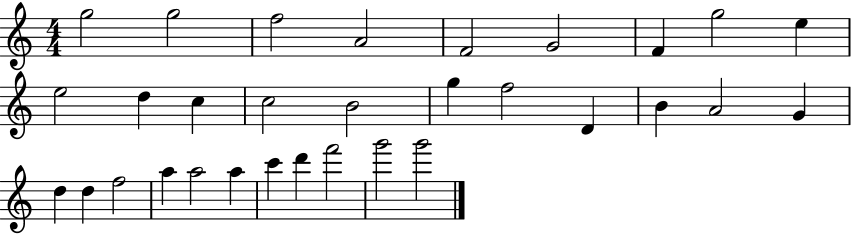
X:1
T:
M:4/4
L:1/8
K:C
g4 g4 | f4 A4 | F4 G4 | F2 g4 e2 |
e4 d2 c2 | c4 B4 | g2 f4 D2 | B2 A4 G2 |
d2 d2 f4 | a2 a4 a2 | c'2 d'2 f'4 | g'4 g'4 |]